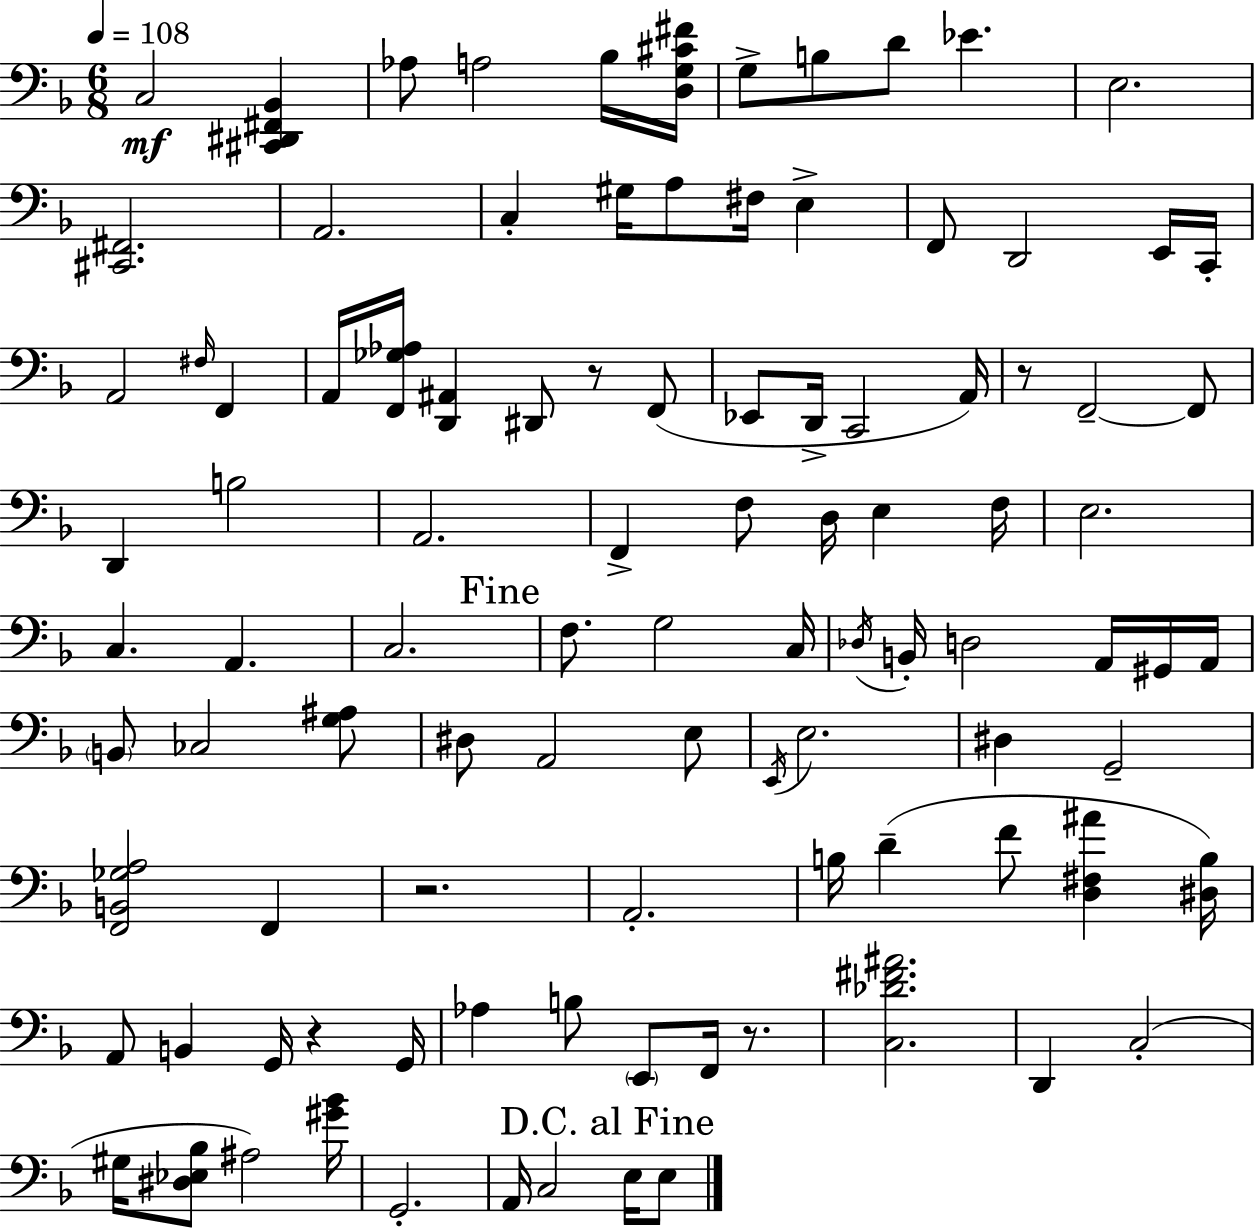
X:1
T:
M:6/8
L:1/8
Q:1/4=108
K:Dm clef=bass
!mf!C,4 [^C,,^D,,^F,,B,,]2 | _A, =A,4 B,/2 [D,G,^C^F]/2 | !accent!G, =B, D _E3 | E,6 |
[^C,,^F,,]6 | A,,6 | .C,2 ^G,/2 A, ^F,/2 !accent!E,2 | F,, D,,4 E,,/2 .C,,/2 |
A,,4 {^F,/2} =F,,2 | A,,/2 [F,,_G,_A,]/2 [D,,^A,,]2 ^D,, z (F,, | _E,, !accent!D,,/2 C,,4 A,,/2) | z !tenuto!F,,4- F,, |
D,,2 =B,4 | A,,6 | !accent!F,,2 F, D,/2 E,2 F,/2 | E,6 |
C,3 A,,3 | C,6 "^Fine"| F,3/2 G,4 C,/2 | {/_D,/2} .=B,,/2 =D,4 A,,/2 ^G,,/2 A,,/2 |
=B,, _C,4 [G,^A,] | ^D, A,,4 E, | {/E,,/2} E,6 | ^D,2 !tenuto!G,,4 |
[F,,=B,,_G,A,]4 F,,2 | z6 | .A,,6 | =B,/2 (!tenuto!D2 F [D,^F,^A]2 [^D,=B,]/2) |
A,, =B,,2 G,,/2 z2 G,,/2 | _A,2 =B, E,, F,,/2 z3/2 | [C,_D^F^A]6 | D,,2 (.C,4 |
^G,/2 [^D,_E,B,] ^A,4) [^GB]/2 | .G,,6 | A,,/2 C,4 E,/2 E, "^D.C. al Fine"|]